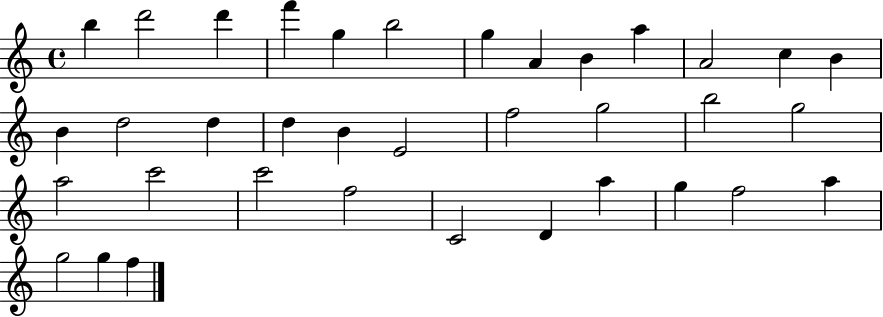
B5/q D6/h D6/q F6/q G5/q B5/h G5/q A4/q B4/q A5/q A4/h C5/q B4/q B4/q D5/h D5/q D5/q B4/q E4/h F5/h G5/h B5/h G5/h A5/h C6/h C6/h F5/h C4/h D4/q A5/q G5/q F5/h A5/q G5/h G5/q F5/q